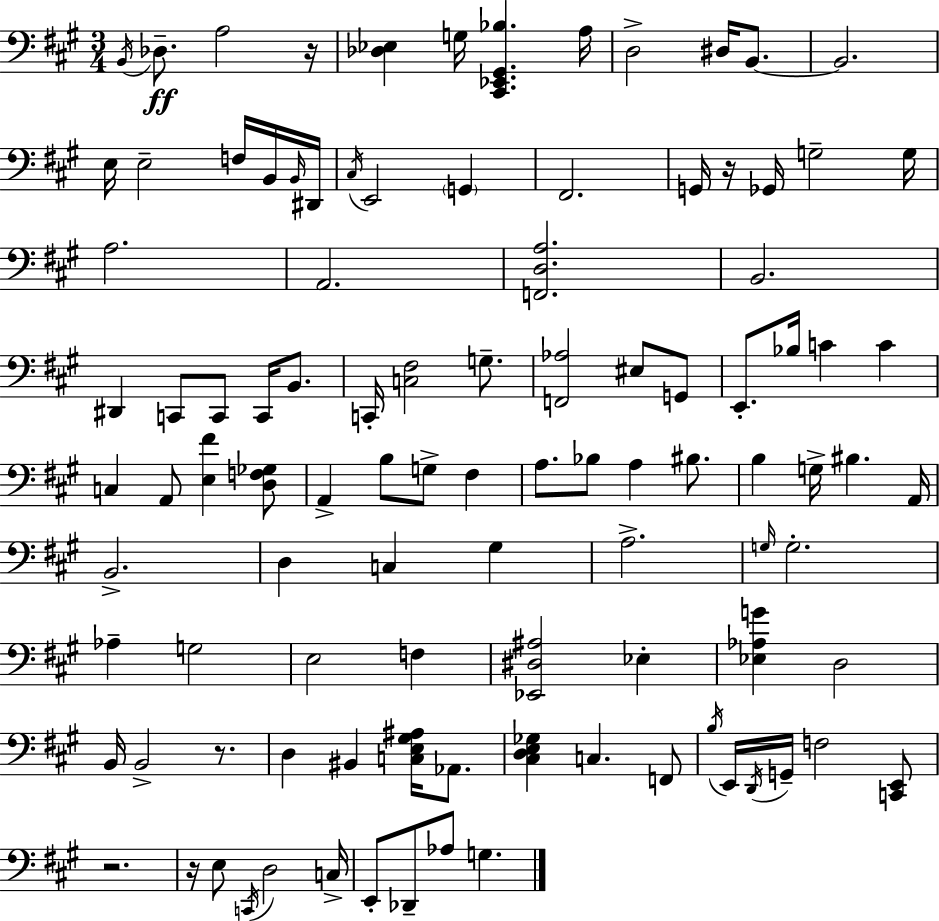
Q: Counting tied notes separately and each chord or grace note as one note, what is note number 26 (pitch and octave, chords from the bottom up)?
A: A3